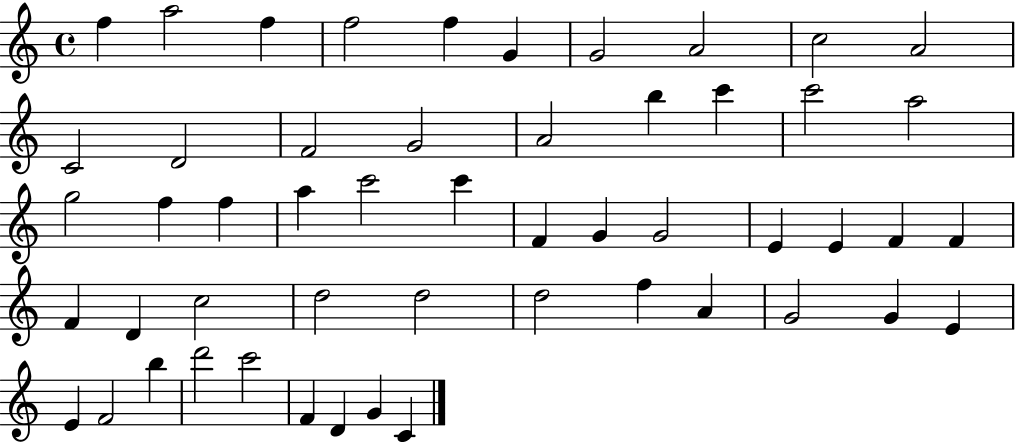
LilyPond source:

{
  \clef treble
  \time 4/4
  \defaultTimeSignature
  \key c \major
  f''4 a''2 f''4 | f''2 f''4 g'4 | g'2 a'2 | c''2 a'2 | \break c'2 d'2 | f'2 g'2 | a'2 b''4 c'''4 | c'''2 a''2 | \break g''2 f''4 f''4 | a''4 c'''2 c'''4 | f'4 g'4 g'2 | e'4 e'4 f'4 f'4 | \break f'4 d'4 c''2 | d''2 d''2 | d''2 f''4 a'4 | g'2 g'4 e'4 | \break e'4 f'2 b''4 | d'''2 c'''2 | f'4 d'4 g'4 c'4 | \bar "|."
}